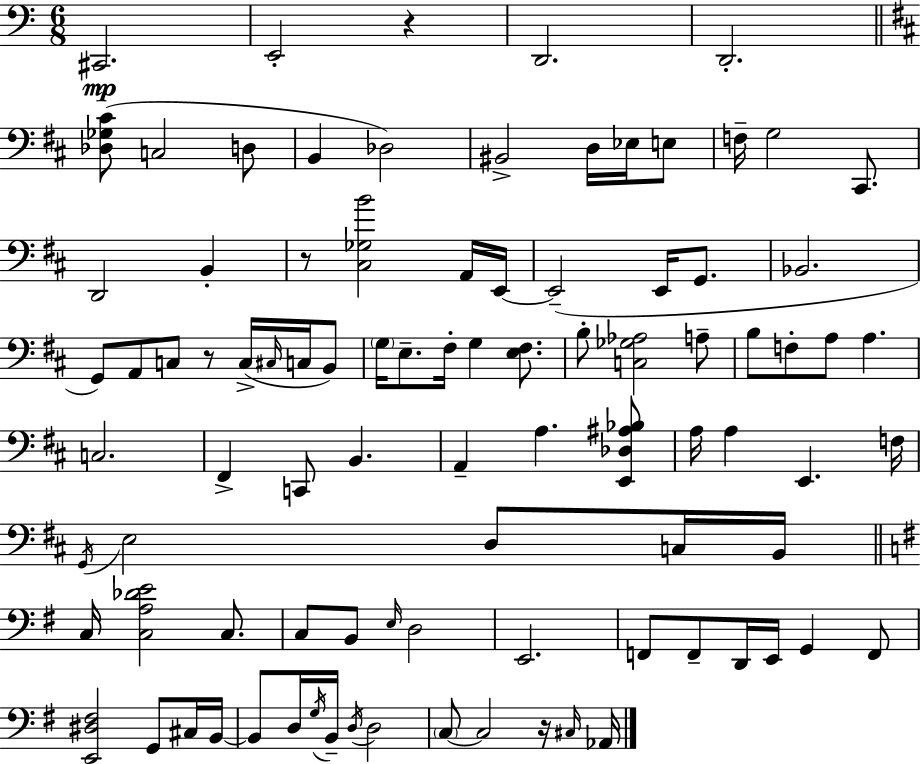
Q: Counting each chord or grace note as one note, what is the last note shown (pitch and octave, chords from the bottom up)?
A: Ab2